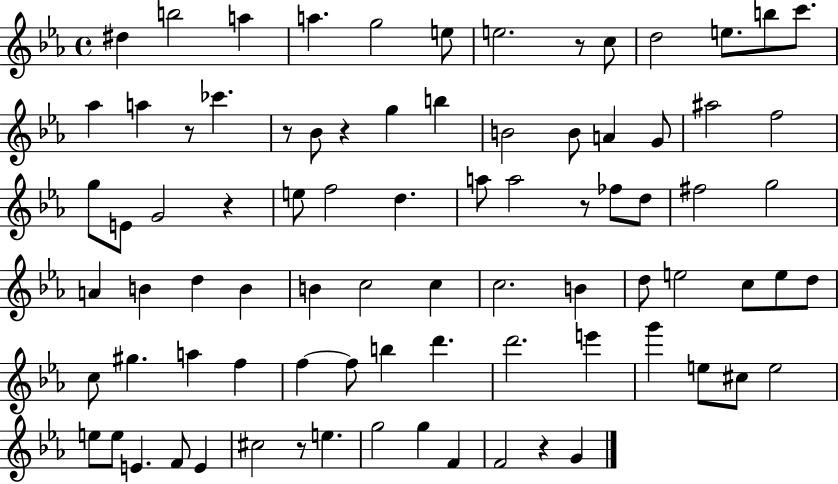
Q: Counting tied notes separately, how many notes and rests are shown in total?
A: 84